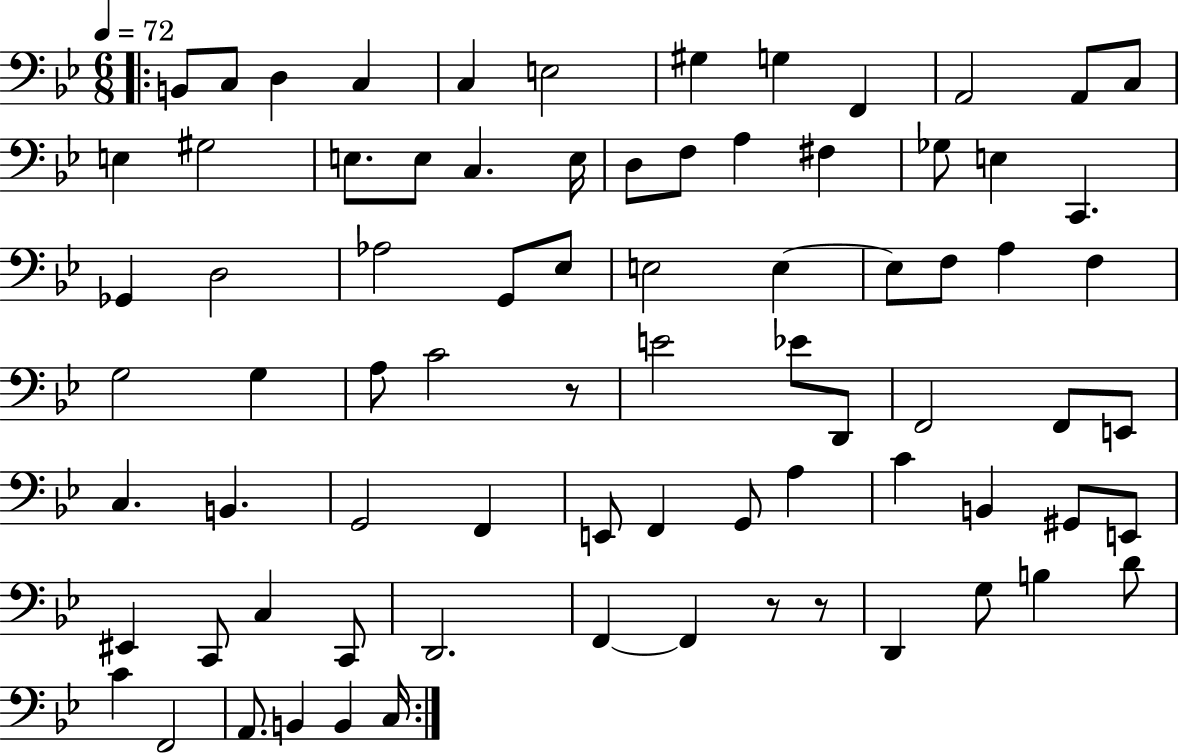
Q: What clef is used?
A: bass